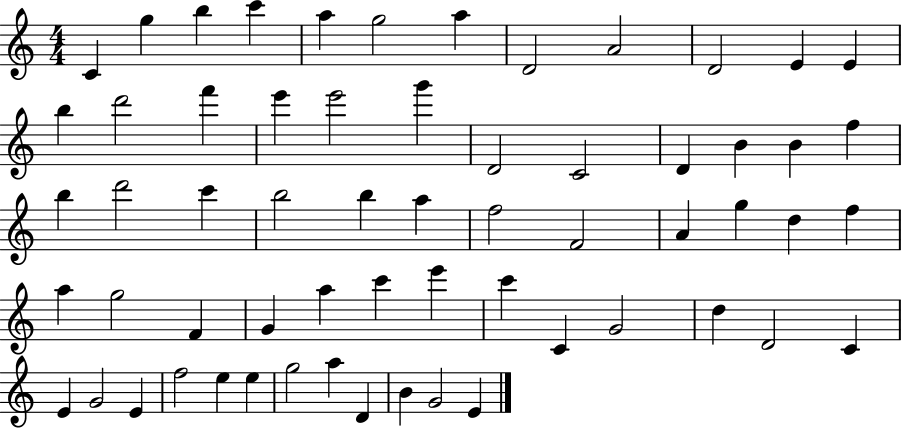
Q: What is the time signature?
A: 4/4